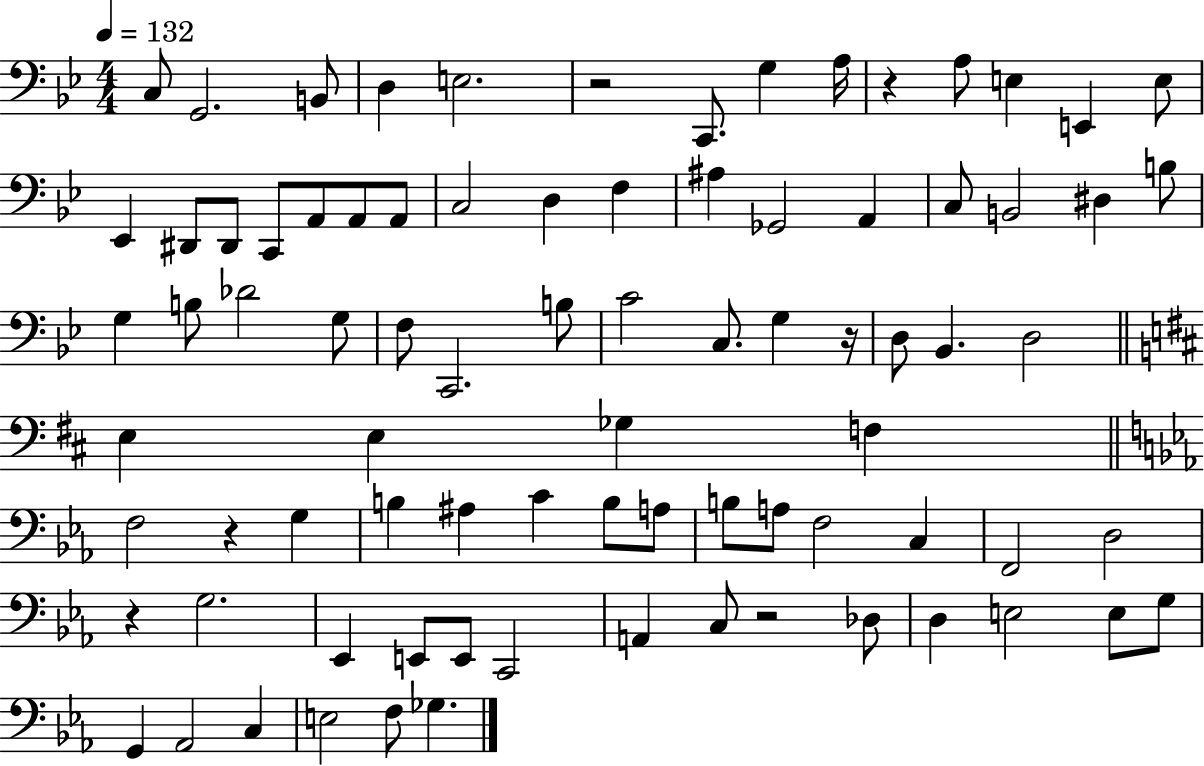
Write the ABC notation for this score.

X:1
T:
M:4/4
L:1/8
Q:1/4=132
K:Bb clef=bass
C, G,,6 =B,, | D,2 =E,6 | z4 C,,3/2 G,2 A,/2 | z2 A, =E,2 =E,,2 =E, |
E,,2 ^D,, ^D,, C,, A,, A,, A,, | C,4 D,2 F,2 | ^A,2 _G,,4 =A,,2 | C, =B,,4 ^D,2 =B, |
G,2 =B, _D4 G, | F, C,,6 =B, | C4 C,3/2 G,2 z/2 | D, B,,3 D,4 ||
K:Bm clef=bass
E,2 E,2 _G,2 =F,2 ||
K:Eb clef=bass
F,4 z2 G,2 | =B,2 ^A,2 C2 =B, =A, | =B, =A, F,4 C,2 | F,,4 D,4 |
z2 G,6 | E,,2 =E,, =E,, C,,4 | =A,,2 C, z4 _D, | D,2 =E,4 =E, G, |
G,,2 A,,4 C,2 | =E,4 F, _G,3 |]